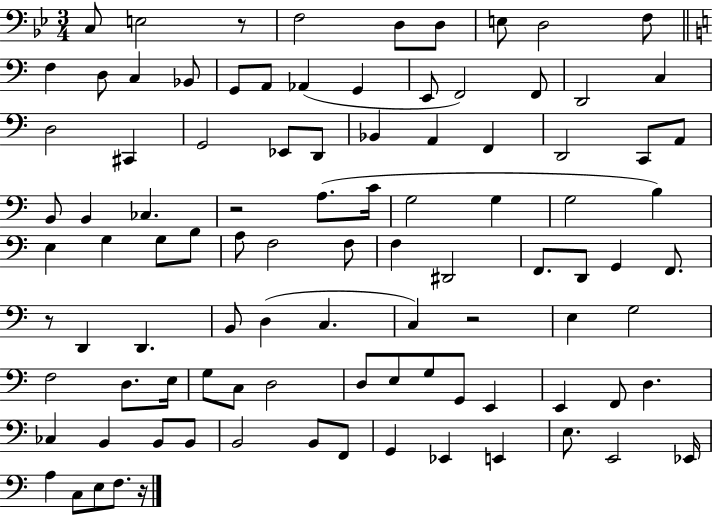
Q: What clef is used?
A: bass